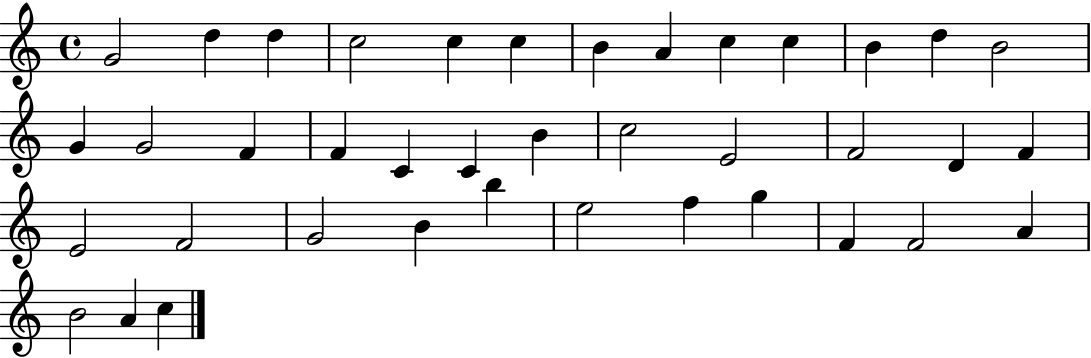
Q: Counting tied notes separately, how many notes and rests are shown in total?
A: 39